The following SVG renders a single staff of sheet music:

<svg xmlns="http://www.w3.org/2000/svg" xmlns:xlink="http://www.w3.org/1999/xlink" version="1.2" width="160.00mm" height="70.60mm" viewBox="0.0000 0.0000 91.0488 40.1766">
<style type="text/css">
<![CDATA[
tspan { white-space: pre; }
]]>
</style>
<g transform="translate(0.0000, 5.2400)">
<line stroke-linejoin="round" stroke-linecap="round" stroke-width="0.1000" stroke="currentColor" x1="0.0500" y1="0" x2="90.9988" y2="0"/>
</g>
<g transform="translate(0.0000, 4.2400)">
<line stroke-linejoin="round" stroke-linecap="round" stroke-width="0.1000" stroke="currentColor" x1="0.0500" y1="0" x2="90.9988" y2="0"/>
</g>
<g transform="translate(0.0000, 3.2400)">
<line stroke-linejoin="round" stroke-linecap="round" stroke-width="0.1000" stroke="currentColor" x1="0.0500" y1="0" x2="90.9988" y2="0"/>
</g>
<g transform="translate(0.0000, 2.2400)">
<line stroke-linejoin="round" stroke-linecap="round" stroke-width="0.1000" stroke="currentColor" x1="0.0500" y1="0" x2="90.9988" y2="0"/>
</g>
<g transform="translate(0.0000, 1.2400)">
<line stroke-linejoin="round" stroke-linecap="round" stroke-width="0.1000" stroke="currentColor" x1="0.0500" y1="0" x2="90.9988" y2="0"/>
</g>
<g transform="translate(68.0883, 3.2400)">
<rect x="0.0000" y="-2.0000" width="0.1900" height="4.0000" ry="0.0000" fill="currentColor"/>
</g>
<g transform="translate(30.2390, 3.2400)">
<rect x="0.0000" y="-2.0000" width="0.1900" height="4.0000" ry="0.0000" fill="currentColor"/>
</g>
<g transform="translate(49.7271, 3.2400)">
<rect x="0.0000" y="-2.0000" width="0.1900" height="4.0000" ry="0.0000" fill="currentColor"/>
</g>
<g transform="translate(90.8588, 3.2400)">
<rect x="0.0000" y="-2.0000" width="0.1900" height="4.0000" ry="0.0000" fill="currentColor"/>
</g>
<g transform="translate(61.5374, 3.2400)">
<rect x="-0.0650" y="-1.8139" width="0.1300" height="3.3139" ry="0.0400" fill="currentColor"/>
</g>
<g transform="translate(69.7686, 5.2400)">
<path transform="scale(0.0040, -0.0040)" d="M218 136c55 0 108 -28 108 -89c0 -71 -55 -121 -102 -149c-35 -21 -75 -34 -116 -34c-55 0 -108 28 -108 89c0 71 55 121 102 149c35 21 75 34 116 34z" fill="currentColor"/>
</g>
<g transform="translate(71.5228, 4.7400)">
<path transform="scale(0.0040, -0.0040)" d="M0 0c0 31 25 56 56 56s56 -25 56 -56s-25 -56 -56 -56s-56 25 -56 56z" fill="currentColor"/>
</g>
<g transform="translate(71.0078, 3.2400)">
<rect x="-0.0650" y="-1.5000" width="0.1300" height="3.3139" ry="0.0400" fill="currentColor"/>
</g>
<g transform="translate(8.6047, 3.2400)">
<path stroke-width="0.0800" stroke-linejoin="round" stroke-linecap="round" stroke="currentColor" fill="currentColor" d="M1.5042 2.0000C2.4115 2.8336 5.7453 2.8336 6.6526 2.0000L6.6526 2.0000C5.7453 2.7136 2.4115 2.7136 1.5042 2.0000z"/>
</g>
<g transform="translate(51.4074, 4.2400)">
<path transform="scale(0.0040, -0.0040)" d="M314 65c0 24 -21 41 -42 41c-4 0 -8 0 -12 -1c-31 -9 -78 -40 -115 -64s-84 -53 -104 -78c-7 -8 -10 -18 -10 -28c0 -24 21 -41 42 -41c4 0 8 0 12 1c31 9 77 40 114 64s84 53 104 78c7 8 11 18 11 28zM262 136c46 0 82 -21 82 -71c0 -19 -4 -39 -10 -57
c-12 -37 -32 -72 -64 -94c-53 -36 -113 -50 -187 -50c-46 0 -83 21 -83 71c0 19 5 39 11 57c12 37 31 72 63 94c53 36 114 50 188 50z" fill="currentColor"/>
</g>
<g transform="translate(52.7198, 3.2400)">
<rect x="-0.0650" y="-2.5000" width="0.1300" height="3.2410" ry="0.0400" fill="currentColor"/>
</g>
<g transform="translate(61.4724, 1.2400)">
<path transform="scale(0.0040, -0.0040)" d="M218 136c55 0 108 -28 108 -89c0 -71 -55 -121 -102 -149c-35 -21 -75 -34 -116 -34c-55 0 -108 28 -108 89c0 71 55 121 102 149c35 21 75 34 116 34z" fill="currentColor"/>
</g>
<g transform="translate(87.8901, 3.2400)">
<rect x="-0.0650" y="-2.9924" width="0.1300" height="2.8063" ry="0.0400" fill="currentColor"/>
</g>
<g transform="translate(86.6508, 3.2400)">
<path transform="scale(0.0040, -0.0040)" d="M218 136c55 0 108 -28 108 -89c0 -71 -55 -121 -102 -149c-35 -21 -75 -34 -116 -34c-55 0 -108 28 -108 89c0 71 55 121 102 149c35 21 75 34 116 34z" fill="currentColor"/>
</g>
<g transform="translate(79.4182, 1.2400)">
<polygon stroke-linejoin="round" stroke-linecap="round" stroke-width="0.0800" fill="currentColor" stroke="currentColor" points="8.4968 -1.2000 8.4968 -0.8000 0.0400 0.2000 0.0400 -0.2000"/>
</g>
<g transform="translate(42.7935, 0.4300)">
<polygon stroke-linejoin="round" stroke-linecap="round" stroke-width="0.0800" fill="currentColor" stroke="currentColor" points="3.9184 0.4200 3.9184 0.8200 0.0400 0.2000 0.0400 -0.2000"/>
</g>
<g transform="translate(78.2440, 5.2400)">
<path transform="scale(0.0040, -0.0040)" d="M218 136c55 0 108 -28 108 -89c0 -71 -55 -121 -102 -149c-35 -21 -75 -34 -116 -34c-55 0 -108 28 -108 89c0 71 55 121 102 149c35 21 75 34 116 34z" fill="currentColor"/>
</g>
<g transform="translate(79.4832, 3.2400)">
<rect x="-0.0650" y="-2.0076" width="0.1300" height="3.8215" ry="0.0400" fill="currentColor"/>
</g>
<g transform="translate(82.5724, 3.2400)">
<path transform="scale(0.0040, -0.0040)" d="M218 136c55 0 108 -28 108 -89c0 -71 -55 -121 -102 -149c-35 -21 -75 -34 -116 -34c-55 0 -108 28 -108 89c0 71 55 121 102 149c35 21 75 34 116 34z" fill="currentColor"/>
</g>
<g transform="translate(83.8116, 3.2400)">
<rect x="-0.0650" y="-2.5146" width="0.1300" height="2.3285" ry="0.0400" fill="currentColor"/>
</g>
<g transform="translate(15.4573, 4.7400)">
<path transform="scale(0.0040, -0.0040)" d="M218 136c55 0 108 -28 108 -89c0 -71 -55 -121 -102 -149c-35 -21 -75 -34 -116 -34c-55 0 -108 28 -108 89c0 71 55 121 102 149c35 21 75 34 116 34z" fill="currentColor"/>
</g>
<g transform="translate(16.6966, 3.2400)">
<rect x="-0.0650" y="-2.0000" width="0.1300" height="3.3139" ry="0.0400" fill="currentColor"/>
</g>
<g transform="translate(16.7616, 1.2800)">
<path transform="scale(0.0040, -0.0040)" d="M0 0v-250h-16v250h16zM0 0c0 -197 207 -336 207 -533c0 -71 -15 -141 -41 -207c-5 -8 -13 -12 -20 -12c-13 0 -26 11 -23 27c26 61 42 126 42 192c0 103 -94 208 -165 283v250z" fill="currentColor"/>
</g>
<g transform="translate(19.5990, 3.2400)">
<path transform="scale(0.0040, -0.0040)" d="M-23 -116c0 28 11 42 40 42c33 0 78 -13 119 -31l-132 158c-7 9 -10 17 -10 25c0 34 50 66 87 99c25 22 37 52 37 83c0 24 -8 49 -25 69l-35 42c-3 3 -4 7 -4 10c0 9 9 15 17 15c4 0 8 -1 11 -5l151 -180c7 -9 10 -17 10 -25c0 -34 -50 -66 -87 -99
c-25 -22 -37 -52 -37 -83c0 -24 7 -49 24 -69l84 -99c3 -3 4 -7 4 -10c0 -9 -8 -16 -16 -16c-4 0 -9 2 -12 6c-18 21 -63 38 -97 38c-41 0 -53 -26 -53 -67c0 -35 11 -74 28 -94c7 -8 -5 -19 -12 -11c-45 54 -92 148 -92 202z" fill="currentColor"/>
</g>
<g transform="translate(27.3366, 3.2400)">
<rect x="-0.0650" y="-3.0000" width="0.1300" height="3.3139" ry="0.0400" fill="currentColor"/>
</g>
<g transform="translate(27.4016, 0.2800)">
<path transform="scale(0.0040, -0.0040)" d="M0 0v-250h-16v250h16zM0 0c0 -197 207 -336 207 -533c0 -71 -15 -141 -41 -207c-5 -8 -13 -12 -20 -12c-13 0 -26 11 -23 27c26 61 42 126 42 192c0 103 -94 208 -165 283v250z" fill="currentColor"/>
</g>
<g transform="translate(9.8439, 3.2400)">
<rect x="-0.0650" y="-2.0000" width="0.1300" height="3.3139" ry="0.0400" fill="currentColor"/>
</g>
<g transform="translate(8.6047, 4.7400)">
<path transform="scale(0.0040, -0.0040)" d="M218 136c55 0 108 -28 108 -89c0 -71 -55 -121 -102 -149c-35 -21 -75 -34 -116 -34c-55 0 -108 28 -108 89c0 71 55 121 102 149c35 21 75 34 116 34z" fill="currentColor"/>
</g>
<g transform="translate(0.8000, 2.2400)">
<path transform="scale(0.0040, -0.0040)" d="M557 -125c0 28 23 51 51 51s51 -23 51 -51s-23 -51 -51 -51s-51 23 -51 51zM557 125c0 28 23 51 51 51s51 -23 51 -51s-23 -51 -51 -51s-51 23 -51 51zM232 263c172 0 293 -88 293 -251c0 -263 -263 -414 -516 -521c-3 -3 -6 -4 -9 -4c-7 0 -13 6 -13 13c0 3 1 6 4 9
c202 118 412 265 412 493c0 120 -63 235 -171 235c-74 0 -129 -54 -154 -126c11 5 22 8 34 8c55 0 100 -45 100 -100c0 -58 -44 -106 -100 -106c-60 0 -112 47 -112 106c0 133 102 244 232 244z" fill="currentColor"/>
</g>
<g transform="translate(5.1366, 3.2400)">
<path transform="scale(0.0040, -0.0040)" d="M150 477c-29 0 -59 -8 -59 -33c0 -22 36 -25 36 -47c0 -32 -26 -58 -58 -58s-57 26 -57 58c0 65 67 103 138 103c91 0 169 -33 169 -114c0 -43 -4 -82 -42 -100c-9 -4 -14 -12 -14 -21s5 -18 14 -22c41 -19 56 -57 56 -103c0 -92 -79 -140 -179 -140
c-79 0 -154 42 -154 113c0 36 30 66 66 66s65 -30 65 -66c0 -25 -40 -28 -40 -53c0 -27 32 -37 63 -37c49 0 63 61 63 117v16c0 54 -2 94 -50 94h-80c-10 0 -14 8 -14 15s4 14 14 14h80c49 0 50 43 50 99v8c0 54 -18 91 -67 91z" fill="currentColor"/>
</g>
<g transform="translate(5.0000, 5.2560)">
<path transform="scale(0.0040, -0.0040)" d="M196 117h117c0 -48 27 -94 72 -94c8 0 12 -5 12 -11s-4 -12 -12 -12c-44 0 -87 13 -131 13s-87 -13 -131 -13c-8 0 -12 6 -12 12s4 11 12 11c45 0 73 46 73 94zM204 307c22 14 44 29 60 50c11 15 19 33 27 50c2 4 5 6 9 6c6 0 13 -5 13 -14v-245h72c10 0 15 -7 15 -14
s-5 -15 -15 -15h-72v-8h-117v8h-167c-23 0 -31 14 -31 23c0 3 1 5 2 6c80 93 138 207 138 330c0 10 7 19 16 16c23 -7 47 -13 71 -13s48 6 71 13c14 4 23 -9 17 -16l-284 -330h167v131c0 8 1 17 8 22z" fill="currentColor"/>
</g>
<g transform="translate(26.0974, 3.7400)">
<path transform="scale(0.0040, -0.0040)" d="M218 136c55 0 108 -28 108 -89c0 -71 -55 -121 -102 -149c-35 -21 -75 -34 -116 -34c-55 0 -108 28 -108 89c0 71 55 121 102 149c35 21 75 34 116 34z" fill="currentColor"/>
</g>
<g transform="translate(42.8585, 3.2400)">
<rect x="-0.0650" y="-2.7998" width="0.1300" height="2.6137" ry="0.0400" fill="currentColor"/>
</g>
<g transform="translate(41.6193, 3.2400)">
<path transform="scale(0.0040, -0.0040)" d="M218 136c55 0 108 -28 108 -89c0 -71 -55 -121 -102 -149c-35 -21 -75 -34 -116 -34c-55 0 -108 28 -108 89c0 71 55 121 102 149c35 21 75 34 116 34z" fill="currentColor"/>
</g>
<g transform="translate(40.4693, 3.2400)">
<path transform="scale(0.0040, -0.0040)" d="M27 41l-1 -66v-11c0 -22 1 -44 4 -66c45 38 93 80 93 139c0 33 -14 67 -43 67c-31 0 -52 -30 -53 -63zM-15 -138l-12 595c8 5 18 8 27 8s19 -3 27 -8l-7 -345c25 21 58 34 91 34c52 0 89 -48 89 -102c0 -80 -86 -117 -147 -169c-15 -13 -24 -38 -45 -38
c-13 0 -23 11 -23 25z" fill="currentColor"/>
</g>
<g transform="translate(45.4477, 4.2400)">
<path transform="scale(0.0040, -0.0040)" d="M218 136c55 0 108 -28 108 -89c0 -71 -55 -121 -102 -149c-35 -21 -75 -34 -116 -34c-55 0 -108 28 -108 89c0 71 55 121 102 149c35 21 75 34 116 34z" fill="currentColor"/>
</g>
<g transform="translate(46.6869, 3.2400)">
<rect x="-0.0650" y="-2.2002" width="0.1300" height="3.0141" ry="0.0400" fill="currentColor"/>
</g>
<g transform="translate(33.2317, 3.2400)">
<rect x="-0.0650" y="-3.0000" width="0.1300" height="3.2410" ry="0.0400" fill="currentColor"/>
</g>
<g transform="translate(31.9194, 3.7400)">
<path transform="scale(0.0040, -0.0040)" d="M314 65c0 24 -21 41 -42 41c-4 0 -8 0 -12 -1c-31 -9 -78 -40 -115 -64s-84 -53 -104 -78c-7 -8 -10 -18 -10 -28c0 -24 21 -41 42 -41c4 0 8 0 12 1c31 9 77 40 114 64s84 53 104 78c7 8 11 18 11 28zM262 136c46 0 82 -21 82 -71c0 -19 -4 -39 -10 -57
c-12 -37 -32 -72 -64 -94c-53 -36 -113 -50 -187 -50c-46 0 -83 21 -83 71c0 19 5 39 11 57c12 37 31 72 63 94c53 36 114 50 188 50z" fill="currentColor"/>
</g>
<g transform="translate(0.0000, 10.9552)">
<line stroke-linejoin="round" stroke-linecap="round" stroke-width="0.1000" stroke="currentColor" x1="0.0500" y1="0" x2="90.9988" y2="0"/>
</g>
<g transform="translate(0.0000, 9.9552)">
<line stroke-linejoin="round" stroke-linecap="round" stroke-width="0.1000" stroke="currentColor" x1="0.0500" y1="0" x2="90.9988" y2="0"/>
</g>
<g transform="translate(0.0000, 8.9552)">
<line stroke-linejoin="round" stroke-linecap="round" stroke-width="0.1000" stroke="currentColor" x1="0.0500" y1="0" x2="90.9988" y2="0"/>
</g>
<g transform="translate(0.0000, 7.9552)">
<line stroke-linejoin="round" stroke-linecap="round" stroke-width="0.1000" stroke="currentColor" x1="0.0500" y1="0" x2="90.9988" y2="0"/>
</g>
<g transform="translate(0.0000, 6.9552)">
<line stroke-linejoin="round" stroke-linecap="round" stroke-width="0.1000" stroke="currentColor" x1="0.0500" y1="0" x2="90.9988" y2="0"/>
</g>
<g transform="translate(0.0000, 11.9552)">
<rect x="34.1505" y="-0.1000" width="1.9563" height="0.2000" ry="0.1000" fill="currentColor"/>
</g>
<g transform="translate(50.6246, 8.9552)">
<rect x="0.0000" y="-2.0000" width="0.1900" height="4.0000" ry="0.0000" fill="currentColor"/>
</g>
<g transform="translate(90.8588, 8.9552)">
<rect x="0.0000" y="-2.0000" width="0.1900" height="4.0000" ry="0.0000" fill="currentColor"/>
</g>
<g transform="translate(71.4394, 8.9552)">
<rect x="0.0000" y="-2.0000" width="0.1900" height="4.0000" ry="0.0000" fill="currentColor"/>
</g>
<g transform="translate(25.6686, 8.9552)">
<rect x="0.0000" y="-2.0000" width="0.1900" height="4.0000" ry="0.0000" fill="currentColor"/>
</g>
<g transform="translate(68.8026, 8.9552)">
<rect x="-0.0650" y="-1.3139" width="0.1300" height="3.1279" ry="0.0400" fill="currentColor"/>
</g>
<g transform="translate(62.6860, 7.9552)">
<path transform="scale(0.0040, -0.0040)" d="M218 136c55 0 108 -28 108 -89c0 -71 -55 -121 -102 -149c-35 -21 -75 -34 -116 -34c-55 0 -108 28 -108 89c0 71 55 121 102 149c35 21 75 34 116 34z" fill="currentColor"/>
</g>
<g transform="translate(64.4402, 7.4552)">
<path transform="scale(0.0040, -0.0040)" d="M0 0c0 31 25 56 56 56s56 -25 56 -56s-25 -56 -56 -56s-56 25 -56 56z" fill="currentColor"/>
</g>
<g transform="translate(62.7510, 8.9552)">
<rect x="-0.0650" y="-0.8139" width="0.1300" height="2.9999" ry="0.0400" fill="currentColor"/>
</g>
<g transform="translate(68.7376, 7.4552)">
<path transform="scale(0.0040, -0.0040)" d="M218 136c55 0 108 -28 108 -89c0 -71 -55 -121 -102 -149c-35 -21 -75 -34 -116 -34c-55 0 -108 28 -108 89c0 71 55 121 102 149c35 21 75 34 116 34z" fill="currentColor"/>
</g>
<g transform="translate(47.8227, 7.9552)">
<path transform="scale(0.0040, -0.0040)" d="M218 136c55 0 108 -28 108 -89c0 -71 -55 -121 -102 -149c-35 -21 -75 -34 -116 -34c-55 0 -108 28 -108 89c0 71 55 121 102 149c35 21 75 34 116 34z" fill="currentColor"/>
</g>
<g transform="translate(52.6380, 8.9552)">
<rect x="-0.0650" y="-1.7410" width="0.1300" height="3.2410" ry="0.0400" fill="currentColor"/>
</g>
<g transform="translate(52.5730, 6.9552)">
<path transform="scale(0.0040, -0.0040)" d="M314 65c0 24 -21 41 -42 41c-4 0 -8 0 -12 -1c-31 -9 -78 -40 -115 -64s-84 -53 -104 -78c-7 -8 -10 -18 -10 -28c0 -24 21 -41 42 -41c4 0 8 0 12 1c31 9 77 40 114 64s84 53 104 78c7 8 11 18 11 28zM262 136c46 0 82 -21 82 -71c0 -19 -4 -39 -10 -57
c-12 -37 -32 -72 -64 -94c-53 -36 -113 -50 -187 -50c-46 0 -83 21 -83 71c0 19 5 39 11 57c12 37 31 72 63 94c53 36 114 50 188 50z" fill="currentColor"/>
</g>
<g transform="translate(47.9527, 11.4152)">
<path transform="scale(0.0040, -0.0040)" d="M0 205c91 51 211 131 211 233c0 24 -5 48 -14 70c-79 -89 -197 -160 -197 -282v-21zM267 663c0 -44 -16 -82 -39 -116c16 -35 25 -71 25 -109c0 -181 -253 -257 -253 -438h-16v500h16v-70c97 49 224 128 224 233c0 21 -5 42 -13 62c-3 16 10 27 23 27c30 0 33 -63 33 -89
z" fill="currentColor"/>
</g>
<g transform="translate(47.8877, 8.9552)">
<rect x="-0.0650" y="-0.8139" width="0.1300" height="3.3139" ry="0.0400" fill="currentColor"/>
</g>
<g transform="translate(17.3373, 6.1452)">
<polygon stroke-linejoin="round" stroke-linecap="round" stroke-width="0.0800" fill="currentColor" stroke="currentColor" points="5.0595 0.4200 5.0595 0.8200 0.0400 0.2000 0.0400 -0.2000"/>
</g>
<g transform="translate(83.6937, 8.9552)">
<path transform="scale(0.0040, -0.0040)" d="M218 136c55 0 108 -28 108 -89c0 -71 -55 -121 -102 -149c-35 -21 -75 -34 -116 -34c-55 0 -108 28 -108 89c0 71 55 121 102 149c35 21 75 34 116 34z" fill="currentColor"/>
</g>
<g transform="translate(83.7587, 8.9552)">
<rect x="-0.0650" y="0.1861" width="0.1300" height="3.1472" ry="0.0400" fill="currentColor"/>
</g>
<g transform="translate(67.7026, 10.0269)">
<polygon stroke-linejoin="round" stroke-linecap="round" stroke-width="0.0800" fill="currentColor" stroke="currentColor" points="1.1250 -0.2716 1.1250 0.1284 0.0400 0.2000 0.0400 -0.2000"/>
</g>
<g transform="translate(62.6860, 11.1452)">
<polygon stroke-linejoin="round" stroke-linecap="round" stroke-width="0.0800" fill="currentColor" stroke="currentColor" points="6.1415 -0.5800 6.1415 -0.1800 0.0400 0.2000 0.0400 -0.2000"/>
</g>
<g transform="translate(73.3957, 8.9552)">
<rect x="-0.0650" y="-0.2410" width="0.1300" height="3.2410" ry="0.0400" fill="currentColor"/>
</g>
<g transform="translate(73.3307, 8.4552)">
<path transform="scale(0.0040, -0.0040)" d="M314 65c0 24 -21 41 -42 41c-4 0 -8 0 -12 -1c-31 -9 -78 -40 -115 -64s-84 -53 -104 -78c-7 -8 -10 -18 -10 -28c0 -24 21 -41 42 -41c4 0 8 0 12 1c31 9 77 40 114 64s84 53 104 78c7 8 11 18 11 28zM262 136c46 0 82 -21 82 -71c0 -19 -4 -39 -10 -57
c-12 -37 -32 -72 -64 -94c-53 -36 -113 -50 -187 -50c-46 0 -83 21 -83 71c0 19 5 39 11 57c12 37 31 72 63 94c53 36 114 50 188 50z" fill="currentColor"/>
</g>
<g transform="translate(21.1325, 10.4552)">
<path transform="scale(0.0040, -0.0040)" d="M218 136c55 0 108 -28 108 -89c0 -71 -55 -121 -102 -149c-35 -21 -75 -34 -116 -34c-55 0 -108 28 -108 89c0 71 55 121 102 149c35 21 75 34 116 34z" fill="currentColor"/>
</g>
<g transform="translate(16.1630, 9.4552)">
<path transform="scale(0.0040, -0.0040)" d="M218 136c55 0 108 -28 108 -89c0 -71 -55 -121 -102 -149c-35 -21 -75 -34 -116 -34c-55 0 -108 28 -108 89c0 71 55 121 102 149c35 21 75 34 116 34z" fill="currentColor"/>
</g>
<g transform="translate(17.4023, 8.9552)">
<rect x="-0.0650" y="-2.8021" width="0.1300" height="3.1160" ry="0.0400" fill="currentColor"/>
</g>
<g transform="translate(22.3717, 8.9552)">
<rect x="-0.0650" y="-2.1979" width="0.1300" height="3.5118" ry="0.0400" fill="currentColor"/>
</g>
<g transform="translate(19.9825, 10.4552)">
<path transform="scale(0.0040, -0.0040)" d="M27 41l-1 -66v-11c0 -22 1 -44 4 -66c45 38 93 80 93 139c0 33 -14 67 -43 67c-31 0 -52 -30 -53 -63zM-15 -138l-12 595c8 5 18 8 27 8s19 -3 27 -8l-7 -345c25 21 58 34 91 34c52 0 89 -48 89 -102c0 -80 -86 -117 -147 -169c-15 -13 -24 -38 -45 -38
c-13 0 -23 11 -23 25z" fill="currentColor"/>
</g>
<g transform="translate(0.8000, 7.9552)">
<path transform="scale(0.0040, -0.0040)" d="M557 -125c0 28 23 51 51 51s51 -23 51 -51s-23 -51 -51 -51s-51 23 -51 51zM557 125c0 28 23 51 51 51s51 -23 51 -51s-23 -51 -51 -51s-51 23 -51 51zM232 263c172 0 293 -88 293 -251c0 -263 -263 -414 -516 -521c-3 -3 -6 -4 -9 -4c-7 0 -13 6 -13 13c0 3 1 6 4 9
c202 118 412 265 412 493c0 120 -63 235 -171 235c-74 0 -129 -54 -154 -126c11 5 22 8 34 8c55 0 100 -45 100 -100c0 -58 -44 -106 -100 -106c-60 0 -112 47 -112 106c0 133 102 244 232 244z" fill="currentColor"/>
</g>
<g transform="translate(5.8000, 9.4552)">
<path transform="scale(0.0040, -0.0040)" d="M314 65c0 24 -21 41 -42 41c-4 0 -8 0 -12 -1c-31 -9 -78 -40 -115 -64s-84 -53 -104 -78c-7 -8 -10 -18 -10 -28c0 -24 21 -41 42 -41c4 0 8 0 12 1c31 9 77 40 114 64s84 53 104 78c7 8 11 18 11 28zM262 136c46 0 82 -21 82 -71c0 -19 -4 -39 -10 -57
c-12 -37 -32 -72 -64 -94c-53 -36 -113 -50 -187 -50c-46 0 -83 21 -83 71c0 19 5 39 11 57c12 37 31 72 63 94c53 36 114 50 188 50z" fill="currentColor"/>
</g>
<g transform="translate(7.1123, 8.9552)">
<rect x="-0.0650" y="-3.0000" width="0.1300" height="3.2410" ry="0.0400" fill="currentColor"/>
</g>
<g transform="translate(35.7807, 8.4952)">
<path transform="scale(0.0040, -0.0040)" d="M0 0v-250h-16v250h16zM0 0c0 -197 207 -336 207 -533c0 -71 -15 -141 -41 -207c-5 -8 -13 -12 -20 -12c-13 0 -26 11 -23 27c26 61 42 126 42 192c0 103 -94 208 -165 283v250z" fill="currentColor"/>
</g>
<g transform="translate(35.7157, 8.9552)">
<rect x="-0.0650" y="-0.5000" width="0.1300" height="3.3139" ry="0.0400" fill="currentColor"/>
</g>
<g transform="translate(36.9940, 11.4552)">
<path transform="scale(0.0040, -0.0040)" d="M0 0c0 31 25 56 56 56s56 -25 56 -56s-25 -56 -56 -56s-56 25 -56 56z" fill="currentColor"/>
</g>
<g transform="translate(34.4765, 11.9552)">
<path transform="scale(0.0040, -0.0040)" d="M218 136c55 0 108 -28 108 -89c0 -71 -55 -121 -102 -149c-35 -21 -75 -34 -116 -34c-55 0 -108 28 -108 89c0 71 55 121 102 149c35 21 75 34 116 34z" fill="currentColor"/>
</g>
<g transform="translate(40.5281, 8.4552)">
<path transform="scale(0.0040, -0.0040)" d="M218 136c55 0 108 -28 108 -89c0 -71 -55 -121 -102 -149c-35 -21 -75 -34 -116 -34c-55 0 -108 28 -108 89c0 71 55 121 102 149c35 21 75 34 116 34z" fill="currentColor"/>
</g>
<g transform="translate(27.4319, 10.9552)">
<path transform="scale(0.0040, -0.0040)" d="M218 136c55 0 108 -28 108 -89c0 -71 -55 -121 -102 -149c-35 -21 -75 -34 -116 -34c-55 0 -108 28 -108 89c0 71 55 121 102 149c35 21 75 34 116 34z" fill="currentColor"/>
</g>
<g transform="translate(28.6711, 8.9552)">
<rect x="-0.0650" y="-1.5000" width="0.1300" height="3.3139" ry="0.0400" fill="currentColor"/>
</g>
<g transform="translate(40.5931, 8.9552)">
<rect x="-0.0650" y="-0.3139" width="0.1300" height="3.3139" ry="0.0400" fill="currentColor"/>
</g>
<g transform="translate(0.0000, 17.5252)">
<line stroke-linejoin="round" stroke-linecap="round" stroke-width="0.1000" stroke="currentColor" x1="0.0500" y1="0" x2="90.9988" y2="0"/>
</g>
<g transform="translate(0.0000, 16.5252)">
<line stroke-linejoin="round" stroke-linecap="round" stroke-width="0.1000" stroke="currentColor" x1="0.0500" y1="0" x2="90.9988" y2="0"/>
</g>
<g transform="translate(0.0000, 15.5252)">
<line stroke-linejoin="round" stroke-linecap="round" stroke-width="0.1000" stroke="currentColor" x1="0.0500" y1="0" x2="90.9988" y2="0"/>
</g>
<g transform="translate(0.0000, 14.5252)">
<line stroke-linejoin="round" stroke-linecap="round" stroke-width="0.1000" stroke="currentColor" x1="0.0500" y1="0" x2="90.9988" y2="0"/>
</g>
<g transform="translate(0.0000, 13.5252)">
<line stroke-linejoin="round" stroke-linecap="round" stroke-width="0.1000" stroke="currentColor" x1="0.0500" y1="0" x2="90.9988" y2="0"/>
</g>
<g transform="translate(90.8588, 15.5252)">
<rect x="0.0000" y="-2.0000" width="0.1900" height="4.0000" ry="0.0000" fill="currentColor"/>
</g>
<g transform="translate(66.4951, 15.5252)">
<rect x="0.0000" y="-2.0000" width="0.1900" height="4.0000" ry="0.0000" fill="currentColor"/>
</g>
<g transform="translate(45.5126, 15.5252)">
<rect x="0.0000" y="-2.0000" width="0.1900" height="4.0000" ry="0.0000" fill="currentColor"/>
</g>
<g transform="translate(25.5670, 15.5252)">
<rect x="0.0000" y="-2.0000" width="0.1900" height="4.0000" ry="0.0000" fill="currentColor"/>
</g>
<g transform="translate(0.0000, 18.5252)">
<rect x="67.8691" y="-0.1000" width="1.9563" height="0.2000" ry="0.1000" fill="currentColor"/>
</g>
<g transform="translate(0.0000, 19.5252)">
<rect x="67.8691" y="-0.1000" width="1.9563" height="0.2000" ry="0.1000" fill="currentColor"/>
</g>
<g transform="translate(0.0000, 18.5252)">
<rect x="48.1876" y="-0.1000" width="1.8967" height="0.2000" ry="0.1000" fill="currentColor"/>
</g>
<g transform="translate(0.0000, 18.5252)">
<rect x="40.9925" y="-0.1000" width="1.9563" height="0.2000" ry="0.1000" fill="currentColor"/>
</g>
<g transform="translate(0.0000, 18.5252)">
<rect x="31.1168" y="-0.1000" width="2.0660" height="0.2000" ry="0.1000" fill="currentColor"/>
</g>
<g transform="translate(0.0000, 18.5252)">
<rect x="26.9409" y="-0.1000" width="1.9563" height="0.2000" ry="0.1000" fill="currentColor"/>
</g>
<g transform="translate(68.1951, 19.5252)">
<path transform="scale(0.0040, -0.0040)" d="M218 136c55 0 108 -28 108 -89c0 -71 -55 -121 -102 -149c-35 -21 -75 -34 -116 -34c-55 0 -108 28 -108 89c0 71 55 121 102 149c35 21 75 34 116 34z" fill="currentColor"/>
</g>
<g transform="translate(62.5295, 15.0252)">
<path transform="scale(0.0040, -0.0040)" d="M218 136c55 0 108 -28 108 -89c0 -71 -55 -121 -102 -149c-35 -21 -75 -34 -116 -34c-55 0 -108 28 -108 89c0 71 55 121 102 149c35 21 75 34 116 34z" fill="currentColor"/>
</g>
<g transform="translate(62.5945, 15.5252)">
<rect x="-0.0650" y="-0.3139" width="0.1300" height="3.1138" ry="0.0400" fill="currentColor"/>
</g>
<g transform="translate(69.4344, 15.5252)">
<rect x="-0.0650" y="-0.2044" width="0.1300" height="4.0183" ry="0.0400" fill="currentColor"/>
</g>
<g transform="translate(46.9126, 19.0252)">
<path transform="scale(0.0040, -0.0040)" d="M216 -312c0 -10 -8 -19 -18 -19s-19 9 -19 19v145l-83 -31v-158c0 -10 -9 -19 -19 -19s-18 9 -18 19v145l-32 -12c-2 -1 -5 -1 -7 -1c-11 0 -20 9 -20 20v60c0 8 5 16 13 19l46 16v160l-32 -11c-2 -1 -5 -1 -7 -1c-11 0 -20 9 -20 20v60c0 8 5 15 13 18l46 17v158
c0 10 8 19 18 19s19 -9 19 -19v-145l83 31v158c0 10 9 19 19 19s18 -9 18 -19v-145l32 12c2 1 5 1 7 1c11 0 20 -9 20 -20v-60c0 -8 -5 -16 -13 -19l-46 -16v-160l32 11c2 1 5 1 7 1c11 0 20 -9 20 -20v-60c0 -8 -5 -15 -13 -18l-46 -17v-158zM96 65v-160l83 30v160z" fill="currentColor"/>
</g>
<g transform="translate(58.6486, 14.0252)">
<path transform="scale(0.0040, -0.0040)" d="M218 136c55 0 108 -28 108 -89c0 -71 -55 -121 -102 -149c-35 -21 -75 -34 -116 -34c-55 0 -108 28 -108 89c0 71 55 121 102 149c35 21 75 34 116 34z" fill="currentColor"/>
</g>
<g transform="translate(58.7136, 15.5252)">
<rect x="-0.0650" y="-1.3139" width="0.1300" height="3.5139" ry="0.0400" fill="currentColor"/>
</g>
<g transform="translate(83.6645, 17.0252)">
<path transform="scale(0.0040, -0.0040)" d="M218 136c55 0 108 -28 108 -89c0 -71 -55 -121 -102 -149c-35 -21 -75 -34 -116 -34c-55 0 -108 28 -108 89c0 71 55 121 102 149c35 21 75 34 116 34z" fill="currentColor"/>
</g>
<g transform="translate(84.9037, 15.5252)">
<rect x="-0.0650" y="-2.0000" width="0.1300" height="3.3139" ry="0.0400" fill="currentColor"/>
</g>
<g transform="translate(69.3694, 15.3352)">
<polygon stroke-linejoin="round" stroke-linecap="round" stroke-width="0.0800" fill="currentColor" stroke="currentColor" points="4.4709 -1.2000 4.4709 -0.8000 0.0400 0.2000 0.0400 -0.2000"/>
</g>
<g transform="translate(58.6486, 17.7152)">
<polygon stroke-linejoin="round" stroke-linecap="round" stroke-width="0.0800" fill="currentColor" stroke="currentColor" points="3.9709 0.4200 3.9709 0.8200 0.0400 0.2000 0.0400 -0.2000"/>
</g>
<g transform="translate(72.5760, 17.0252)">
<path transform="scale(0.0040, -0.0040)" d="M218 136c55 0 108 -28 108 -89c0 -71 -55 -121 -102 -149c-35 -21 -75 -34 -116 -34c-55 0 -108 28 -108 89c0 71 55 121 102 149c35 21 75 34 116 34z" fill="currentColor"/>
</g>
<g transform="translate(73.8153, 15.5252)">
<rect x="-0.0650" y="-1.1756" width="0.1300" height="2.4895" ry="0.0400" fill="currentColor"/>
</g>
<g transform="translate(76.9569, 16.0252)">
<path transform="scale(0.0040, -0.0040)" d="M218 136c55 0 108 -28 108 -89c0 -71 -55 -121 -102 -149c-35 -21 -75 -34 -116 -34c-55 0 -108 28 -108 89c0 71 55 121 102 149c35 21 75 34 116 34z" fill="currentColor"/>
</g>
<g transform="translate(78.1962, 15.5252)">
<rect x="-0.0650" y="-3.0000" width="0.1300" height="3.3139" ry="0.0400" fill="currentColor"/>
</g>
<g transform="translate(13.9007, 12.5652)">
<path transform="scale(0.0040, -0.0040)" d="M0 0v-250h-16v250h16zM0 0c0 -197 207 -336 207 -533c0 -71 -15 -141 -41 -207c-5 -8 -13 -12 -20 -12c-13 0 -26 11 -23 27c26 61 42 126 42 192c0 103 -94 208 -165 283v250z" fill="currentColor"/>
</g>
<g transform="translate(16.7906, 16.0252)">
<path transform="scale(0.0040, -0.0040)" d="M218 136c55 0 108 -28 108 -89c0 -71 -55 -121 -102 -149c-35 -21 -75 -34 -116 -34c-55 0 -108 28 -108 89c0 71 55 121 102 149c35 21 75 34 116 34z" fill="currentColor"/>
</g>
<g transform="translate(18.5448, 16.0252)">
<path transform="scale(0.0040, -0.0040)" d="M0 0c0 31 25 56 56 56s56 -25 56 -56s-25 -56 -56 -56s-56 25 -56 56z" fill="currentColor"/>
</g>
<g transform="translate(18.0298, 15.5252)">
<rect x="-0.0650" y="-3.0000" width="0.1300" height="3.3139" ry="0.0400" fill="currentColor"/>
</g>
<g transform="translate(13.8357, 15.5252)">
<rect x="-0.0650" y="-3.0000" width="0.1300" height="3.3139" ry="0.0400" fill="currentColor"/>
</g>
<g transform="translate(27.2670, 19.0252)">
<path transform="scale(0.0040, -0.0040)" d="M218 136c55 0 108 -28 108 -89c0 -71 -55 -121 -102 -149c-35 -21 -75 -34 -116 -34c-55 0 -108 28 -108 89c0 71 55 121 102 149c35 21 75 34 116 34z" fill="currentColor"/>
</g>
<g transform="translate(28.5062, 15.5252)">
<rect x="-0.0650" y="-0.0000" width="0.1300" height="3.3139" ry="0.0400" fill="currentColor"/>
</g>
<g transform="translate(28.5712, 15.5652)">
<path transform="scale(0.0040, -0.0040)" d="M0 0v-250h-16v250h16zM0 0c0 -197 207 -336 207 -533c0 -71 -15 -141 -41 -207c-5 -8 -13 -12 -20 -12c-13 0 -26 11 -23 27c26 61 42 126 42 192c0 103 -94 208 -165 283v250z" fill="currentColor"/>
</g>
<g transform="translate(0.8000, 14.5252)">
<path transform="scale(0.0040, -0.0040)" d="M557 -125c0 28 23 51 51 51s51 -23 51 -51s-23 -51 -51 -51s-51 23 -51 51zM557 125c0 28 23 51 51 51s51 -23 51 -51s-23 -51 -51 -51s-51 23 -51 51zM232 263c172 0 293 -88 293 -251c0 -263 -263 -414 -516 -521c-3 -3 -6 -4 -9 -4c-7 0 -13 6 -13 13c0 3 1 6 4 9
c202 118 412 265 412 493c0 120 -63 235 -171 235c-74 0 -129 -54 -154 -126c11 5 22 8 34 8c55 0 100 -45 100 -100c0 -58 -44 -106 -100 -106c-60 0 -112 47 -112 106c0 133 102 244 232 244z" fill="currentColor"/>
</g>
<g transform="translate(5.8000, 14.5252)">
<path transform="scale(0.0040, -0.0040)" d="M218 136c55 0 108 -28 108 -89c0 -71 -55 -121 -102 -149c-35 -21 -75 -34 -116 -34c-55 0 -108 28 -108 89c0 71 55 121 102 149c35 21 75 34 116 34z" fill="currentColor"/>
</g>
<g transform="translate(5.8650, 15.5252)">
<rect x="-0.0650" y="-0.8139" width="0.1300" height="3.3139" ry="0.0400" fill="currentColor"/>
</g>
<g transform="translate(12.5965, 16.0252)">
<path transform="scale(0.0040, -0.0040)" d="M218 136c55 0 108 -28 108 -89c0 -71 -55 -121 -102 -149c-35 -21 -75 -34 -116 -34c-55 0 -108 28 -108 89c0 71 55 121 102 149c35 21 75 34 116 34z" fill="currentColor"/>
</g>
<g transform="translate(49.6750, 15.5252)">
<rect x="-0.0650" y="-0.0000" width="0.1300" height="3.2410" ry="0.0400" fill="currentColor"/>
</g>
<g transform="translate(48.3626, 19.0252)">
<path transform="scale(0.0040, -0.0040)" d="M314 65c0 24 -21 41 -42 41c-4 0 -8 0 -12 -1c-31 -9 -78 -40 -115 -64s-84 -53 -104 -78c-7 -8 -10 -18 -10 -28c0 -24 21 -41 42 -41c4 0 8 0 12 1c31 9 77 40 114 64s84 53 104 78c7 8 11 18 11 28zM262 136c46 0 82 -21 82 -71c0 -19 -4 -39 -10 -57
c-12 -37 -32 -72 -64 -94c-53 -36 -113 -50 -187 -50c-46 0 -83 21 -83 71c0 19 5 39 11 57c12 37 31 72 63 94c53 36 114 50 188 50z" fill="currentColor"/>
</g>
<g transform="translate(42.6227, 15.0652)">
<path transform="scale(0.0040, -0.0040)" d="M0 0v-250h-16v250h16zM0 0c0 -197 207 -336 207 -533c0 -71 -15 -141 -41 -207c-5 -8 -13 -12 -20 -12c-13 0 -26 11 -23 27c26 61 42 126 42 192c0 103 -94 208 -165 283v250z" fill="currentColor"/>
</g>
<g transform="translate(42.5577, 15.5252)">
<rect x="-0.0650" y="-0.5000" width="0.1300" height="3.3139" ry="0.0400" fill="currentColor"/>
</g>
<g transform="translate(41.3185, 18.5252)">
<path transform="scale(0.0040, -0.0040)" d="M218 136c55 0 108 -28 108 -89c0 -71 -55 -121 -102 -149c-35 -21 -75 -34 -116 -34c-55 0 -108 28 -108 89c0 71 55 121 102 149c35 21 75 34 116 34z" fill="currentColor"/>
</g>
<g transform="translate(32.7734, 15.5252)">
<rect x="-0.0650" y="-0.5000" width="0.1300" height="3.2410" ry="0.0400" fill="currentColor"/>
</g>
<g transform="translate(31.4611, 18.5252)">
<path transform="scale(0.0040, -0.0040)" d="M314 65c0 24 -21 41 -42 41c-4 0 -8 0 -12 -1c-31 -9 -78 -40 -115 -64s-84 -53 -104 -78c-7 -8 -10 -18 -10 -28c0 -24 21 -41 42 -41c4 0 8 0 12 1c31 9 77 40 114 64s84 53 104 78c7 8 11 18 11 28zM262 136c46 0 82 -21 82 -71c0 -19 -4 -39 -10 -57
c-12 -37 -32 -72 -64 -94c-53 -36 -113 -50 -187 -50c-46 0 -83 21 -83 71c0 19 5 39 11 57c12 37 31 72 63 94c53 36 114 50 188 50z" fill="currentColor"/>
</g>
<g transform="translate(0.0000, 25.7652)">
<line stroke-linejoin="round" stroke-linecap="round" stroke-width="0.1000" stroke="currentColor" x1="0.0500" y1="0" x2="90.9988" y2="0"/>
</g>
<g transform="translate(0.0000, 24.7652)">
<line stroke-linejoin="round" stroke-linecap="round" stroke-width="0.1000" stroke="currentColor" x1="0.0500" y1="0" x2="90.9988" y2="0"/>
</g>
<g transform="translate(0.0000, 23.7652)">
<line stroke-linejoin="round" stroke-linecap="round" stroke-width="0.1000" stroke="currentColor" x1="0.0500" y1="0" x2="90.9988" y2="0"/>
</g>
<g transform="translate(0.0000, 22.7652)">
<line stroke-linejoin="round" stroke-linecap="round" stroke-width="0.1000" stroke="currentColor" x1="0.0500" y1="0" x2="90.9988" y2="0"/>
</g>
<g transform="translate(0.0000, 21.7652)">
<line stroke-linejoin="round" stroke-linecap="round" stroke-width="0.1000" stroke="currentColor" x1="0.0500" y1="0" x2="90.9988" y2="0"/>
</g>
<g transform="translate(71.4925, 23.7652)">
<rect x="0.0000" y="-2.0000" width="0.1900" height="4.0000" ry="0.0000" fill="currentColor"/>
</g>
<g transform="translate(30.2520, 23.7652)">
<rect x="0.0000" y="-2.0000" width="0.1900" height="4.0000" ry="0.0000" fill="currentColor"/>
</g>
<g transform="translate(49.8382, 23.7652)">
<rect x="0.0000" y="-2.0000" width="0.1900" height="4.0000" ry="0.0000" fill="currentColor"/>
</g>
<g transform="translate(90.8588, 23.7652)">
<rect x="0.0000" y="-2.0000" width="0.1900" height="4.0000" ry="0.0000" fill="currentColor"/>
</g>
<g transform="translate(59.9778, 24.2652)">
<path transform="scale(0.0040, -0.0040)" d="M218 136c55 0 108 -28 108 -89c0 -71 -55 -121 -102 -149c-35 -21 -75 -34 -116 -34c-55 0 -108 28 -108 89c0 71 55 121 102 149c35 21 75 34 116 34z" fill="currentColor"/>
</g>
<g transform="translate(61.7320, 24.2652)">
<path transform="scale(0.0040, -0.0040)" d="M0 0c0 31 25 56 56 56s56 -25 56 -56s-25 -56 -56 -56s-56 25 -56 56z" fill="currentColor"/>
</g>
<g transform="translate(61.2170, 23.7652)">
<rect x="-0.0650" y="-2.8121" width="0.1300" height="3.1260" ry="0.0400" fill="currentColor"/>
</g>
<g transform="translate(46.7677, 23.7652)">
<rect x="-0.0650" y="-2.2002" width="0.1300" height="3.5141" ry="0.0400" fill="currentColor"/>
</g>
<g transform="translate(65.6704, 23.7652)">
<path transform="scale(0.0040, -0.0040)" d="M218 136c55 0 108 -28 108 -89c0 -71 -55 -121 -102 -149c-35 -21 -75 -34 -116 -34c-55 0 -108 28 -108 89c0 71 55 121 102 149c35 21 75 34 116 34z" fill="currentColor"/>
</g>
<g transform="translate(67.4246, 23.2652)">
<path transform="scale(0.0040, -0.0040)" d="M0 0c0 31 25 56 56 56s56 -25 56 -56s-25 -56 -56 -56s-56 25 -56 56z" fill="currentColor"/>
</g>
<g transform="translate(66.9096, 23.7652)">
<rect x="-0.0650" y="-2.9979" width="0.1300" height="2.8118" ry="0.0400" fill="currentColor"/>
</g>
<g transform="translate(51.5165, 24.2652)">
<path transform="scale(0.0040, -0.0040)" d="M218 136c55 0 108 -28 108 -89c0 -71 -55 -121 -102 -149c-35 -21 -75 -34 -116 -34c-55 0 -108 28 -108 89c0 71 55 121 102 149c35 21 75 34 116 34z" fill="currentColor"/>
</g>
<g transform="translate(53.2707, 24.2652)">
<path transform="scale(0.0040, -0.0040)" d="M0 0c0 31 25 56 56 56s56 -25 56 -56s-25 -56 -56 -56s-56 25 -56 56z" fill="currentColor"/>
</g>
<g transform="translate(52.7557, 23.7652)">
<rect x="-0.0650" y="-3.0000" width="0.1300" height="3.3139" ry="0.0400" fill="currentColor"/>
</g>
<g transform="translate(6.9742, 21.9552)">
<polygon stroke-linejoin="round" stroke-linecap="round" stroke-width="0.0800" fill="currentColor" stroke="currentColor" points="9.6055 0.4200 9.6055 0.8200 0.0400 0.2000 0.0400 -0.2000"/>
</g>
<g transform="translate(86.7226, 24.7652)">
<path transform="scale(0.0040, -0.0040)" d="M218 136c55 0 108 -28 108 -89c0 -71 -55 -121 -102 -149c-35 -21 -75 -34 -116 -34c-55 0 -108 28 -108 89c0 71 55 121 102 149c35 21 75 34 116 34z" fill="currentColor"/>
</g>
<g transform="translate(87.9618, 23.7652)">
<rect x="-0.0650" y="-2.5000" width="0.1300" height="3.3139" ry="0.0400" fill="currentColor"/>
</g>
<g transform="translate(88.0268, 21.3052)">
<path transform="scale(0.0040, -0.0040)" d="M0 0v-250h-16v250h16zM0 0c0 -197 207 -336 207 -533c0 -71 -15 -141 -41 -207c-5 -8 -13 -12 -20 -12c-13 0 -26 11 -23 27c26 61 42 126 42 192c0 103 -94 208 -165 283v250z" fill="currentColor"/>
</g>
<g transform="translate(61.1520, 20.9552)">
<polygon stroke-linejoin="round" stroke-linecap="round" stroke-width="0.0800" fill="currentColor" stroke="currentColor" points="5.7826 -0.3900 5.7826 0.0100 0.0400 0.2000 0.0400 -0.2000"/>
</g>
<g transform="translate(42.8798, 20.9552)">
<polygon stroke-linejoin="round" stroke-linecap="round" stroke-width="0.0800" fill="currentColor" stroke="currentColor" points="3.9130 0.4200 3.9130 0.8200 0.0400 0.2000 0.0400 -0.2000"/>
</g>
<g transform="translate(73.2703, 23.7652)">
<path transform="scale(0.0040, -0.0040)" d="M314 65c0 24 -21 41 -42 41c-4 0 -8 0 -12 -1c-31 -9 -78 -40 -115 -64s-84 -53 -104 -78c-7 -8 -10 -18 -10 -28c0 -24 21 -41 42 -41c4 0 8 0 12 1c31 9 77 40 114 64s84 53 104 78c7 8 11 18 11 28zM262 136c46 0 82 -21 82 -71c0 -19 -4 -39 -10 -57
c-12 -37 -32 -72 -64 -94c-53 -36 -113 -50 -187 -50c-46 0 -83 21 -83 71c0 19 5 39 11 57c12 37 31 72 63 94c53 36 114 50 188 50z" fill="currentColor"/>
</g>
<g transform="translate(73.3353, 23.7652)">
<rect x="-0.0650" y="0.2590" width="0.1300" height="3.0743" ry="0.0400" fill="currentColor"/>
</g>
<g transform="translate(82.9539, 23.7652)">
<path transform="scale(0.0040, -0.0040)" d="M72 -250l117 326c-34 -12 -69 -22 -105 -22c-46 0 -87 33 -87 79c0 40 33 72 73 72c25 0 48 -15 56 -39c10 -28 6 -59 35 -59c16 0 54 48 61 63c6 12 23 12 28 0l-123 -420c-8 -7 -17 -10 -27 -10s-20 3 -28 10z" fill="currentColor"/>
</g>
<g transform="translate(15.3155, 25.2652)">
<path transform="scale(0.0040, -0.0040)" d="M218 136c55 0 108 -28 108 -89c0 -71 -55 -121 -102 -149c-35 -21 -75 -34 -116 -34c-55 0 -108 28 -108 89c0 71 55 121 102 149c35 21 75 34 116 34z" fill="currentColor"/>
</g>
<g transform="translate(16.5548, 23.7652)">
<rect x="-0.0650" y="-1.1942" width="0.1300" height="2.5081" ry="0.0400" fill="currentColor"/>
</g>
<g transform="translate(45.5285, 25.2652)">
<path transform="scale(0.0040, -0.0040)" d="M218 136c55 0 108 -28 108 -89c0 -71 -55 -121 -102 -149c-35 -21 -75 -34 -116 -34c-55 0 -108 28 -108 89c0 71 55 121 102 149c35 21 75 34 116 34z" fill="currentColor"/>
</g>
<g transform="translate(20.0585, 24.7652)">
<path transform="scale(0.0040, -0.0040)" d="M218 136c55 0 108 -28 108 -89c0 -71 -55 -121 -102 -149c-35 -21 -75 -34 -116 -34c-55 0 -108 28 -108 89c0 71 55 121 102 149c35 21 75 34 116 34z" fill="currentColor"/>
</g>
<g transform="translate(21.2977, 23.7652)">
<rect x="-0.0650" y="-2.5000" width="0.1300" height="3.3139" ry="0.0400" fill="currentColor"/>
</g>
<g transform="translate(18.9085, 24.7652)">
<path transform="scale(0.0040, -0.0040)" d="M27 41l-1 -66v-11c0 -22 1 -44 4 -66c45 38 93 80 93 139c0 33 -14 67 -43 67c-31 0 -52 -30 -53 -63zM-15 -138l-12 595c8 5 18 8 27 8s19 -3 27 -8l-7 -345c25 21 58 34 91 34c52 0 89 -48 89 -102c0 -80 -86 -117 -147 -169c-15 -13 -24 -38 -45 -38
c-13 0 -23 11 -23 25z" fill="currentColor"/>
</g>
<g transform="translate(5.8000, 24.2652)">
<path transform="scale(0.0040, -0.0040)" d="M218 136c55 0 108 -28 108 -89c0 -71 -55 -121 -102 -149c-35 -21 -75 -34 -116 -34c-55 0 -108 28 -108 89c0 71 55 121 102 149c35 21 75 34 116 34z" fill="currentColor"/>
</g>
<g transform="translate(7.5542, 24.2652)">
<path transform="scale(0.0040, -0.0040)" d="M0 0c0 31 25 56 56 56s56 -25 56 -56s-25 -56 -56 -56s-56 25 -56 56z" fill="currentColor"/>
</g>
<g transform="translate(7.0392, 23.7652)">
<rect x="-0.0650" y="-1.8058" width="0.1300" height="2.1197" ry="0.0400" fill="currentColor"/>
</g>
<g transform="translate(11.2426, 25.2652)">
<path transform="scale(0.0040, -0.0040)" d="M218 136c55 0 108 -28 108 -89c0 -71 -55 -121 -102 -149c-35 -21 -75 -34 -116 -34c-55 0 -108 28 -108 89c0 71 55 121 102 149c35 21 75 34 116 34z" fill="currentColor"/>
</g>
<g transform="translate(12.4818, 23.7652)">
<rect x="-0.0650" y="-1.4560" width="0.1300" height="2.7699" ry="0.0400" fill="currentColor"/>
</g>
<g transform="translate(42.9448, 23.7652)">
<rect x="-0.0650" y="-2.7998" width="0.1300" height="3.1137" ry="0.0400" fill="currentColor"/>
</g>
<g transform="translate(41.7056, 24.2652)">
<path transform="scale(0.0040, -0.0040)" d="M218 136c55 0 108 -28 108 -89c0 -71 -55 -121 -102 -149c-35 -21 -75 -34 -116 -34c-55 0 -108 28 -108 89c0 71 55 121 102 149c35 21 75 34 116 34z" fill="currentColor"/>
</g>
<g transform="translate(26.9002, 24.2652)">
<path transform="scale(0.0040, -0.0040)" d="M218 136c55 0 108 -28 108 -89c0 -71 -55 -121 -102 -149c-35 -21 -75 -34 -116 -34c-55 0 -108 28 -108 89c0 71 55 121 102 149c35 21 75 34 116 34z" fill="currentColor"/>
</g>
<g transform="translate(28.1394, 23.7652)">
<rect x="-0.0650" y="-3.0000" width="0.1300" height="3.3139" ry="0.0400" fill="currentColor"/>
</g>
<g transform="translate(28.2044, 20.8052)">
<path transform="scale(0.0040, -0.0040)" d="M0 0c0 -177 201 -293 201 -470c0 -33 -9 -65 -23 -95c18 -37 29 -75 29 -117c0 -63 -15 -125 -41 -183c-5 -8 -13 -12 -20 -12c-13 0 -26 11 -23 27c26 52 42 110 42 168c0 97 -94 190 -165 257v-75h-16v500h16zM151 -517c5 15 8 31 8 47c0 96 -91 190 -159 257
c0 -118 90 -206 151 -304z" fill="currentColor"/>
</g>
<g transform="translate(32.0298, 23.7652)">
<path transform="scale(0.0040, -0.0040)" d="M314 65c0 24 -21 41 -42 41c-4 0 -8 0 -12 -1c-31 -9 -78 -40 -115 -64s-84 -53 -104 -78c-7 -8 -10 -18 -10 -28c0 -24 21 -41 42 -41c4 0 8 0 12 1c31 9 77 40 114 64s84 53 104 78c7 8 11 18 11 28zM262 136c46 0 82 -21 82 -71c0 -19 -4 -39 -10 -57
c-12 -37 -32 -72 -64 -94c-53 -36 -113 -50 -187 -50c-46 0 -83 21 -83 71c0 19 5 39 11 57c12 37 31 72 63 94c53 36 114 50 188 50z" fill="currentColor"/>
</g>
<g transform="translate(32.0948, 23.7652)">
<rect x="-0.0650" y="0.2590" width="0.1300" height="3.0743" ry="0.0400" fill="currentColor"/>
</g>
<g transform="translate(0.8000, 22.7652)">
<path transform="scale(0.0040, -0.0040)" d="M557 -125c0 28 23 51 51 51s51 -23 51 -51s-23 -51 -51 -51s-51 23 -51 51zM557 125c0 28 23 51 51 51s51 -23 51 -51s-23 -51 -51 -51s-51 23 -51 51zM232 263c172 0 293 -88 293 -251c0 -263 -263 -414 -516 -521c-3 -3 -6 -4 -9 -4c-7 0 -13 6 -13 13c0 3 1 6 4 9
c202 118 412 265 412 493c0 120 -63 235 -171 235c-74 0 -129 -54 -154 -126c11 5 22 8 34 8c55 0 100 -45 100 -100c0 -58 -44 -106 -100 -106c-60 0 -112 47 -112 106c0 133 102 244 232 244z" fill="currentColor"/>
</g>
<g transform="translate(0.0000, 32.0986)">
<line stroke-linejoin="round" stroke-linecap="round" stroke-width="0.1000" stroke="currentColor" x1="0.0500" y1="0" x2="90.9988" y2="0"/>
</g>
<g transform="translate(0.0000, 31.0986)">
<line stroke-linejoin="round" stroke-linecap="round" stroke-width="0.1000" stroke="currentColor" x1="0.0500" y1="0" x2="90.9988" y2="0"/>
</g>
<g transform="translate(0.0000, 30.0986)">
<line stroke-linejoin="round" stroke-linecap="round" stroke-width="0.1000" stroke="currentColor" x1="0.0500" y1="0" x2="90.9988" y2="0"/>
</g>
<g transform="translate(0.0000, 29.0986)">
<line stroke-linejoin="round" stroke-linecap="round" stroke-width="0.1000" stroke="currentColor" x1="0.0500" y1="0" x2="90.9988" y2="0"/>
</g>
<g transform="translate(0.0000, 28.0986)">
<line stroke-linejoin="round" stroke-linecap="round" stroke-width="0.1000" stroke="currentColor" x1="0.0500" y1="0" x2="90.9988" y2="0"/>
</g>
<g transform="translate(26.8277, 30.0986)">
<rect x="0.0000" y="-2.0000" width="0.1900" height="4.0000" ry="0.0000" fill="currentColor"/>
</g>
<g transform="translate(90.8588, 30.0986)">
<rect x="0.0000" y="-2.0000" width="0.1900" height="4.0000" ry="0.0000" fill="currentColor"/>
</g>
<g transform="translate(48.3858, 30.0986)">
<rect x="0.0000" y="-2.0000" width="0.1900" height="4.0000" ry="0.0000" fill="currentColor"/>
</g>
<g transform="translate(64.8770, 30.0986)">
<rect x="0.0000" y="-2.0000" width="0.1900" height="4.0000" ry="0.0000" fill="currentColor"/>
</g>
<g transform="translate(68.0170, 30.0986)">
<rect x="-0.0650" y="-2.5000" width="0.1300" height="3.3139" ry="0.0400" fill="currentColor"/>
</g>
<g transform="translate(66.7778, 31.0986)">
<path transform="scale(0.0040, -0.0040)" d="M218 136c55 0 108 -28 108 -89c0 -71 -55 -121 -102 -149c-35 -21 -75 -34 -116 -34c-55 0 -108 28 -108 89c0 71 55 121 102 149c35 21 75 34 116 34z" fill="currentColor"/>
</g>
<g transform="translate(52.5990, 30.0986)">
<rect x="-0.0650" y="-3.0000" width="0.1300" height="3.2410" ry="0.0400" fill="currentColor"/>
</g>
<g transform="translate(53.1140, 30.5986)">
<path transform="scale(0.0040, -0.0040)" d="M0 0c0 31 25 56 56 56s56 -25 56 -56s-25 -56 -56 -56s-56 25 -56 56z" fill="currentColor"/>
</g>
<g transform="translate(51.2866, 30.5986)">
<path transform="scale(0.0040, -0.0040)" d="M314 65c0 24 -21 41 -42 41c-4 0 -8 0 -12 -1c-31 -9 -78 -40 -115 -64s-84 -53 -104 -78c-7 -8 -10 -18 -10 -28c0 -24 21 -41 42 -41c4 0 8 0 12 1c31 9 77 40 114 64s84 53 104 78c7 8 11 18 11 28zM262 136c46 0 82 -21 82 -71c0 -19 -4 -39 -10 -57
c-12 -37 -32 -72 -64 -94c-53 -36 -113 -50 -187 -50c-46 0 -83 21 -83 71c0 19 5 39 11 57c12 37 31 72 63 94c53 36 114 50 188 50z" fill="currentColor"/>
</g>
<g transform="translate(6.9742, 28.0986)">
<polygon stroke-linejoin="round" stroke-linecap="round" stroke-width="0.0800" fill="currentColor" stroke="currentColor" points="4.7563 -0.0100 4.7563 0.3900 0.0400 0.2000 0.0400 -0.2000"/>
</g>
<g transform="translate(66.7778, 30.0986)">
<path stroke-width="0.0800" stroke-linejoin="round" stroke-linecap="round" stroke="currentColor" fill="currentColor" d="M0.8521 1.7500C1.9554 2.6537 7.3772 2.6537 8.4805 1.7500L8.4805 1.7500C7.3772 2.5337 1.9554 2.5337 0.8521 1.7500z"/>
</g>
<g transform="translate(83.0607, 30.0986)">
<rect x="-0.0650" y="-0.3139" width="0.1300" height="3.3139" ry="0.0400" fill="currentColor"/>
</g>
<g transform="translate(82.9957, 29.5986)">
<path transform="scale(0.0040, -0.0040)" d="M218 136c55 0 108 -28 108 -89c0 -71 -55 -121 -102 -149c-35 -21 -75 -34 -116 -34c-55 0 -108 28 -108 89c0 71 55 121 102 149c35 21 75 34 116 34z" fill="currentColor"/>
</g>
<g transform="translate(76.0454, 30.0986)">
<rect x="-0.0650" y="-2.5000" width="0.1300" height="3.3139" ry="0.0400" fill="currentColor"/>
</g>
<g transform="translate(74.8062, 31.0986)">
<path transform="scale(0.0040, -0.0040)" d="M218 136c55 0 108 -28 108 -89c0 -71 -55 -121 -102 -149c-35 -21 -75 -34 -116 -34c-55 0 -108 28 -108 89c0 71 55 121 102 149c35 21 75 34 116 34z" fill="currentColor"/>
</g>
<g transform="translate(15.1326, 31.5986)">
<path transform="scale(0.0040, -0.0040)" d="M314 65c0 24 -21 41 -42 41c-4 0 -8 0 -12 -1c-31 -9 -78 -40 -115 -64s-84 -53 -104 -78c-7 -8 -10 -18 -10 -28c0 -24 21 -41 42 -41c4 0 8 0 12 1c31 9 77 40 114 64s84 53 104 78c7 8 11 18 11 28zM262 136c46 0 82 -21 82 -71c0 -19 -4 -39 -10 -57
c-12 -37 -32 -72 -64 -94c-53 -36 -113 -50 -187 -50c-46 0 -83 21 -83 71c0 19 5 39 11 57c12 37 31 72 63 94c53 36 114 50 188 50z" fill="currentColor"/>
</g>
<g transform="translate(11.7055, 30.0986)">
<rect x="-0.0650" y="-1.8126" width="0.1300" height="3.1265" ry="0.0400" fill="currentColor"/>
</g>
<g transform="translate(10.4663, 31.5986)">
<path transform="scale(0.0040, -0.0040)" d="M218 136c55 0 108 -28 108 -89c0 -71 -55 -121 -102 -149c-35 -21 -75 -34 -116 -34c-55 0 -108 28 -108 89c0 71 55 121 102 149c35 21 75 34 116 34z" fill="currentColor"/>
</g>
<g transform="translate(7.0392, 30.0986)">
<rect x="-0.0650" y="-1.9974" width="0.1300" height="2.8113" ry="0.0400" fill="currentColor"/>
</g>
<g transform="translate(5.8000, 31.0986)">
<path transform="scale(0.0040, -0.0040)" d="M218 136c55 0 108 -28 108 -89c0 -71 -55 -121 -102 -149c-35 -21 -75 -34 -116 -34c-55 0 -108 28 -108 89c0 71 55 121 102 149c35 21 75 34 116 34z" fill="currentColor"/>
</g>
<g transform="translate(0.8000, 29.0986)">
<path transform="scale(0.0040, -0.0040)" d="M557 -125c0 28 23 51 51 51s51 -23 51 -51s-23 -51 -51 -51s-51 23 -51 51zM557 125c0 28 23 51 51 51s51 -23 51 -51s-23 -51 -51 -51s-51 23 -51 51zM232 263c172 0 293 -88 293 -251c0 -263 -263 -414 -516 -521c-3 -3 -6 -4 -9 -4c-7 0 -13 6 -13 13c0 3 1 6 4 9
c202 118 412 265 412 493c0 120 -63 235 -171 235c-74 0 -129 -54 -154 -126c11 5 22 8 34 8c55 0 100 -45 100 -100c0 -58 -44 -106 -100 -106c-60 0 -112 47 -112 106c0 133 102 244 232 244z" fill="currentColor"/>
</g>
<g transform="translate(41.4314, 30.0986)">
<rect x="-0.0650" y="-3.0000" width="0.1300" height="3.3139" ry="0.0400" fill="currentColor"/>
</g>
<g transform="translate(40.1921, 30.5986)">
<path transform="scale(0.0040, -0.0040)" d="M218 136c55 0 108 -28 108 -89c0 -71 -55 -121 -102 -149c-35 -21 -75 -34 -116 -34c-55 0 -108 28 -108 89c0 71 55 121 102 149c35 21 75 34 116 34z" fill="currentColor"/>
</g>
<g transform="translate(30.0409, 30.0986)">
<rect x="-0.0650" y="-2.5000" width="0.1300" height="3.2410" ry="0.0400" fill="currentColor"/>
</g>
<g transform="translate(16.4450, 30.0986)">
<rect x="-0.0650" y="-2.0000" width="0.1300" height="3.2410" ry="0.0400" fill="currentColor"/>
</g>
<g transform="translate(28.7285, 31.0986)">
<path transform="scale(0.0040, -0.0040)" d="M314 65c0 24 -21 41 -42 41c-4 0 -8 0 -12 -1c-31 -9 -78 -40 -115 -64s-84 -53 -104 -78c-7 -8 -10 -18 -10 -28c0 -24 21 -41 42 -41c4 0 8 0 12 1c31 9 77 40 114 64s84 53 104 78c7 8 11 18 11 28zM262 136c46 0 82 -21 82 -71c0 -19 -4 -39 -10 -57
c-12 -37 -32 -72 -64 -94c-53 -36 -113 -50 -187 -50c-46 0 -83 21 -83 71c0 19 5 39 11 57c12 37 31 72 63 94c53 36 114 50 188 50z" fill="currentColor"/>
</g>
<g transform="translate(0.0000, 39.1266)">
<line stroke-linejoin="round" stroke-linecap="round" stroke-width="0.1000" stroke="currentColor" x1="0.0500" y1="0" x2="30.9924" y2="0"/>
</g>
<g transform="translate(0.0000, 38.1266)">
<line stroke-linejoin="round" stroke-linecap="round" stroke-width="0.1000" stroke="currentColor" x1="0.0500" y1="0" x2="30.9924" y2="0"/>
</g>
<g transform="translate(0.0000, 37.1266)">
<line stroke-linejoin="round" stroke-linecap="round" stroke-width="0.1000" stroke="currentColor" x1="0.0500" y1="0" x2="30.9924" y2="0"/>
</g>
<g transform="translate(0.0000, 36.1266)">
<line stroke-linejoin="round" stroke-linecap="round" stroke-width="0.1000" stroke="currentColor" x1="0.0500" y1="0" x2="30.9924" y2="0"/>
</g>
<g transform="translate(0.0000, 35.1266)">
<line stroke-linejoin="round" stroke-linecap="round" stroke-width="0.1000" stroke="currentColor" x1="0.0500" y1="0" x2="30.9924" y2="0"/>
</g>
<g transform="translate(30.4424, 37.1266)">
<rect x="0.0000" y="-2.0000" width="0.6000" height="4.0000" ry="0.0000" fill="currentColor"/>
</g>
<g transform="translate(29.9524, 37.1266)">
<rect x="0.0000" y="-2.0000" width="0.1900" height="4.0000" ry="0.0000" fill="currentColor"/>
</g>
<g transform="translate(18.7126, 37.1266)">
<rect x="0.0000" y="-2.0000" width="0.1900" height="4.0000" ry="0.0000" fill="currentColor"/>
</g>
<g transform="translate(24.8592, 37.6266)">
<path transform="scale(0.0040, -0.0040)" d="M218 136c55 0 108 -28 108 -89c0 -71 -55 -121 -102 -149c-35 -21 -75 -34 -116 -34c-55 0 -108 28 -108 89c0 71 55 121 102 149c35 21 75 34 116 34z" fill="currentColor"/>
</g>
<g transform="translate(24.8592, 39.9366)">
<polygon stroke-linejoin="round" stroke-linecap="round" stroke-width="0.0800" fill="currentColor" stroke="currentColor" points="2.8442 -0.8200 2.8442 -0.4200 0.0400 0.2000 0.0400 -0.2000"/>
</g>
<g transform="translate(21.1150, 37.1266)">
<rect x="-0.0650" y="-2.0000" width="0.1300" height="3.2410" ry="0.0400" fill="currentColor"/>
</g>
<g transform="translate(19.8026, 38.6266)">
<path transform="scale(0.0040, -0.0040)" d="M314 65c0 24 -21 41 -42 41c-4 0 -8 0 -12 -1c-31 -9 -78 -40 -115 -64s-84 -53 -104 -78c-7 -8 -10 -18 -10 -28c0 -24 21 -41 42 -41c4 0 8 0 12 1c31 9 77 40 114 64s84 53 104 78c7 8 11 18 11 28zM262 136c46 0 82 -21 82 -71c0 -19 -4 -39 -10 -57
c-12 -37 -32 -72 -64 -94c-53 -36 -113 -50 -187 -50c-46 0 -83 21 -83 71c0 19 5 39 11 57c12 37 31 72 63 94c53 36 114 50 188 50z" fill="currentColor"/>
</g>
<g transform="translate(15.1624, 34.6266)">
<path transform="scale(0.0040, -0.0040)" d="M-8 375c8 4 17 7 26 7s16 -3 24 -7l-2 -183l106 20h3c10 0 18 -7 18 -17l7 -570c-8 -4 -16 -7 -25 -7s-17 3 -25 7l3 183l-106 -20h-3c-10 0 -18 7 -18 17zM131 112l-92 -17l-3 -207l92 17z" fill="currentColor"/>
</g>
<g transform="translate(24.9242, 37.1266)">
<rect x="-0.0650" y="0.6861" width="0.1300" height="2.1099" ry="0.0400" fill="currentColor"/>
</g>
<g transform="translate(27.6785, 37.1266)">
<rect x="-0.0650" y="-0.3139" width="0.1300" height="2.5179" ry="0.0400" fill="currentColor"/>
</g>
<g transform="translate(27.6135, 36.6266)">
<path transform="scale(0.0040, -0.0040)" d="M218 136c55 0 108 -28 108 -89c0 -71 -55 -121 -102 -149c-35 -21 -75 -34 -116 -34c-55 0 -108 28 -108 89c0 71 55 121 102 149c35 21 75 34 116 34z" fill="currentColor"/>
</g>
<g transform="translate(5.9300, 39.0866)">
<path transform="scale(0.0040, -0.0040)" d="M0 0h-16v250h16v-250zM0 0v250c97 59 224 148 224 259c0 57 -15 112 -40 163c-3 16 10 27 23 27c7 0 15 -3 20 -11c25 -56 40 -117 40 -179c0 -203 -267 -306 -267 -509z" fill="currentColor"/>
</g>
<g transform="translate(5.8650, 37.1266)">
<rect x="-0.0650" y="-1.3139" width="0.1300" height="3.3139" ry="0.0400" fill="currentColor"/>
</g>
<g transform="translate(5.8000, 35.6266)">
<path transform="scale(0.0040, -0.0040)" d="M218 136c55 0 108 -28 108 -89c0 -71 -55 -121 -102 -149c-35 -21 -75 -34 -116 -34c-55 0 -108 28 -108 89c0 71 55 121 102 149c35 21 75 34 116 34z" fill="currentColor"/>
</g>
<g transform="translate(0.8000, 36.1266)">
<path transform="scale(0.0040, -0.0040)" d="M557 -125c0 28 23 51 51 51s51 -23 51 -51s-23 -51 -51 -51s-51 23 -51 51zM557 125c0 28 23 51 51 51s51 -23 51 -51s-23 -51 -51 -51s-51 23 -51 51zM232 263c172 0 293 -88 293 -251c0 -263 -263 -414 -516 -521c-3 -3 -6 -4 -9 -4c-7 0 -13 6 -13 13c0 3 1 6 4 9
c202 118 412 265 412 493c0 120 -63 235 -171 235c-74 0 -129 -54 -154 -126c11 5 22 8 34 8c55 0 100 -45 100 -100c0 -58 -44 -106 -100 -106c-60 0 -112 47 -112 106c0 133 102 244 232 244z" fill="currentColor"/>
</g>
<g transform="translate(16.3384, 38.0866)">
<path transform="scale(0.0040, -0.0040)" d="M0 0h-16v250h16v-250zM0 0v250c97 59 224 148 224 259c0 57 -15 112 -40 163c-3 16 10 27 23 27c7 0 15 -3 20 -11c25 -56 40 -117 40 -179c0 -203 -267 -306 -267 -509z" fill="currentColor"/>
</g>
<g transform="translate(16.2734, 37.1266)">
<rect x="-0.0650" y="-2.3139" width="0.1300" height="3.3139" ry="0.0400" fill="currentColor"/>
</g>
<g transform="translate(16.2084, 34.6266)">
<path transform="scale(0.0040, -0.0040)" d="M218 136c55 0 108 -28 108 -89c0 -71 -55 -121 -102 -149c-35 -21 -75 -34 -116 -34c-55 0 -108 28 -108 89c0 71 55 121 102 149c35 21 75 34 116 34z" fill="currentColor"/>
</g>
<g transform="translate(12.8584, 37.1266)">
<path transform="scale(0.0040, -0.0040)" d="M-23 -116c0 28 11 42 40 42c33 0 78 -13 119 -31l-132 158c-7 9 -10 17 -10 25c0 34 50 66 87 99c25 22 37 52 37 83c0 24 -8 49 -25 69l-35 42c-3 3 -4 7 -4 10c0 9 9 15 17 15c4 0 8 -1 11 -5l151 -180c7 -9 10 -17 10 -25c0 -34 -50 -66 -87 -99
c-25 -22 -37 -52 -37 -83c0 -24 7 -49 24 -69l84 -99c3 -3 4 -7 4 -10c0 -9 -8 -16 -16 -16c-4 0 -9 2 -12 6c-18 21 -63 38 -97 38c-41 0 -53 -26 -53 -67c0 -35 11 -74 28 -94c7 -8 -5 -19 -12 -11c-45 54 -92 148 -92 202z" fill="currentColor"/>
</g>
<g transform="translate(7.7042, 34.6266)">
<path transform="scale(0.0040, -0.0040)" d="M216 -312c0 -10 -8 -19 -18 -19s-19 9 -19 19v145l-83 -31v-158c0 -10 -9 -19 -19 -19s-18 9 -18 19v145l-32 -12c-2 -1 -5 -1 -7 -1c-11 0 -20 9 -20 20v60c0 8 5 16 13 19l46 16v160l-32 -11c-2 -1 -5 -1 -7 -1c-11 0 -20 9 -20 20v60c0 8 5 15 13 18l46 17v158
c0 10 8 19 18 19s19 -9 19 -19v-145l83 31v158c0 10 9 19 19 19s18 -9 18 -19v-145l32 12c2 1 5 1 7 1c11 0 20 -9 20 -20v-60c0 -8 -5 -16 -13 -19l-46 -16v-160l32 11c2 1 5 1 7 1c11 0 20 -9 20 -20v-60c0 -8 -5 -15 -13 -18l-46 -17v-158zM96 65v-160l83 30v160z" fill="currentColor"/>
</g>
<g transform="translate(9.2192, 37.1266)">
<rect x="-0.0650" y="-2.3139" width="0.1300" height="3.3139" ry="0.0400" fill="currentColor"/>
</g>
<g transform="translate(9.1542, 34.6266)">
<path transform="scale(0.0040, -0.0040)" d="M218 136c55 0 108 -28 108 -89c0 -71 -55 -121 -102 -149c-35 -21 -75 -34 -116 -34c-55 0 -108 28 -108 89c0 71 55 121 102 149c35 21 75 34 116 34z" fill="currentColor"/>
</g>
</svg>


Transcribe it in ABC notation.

X:1
T:
M:3/4
L:1/8
K:C clef=bass
A,,2- A,, z2 C, | C,4 _D, B,, | B,,4 A,2 | G,,3 G,, D, D, |
C,4 C, _A,, | G,,2 E,,3/2 E,2 F,/2 | A,4 F,3/2 G,/2 | E,4 D,2 |
F,2 C, C,3 | D,, E,,4 E,, | ^D,,4 G, E, | C,, A,, C,2 A,,2 |
C,3/2 A,, A,, _B,,2 C,/2 | D,4 C, A,, | C,3 C,3/2 D,3/2 | D,4 z B,, |
B,, A,, A,,4 | B,,4 C,2 | C,6 | B,,2- B,,2 E,2 |
G, ^B,2 z2 =B, | A,,4 C, E, |]